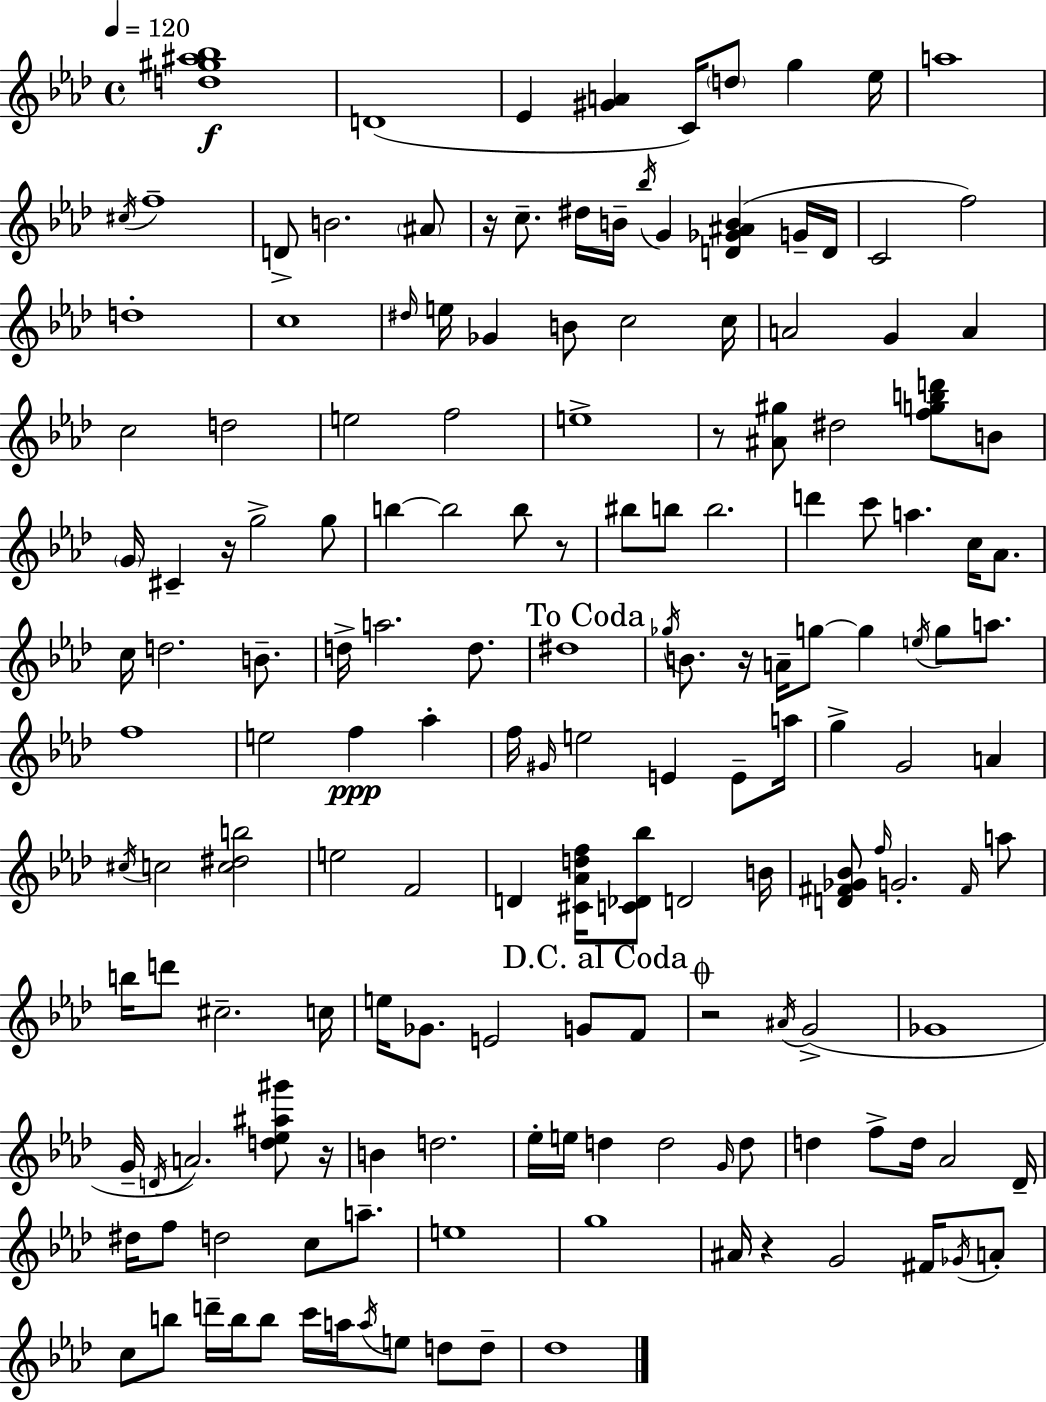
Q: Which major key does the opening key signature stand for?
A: Ab major